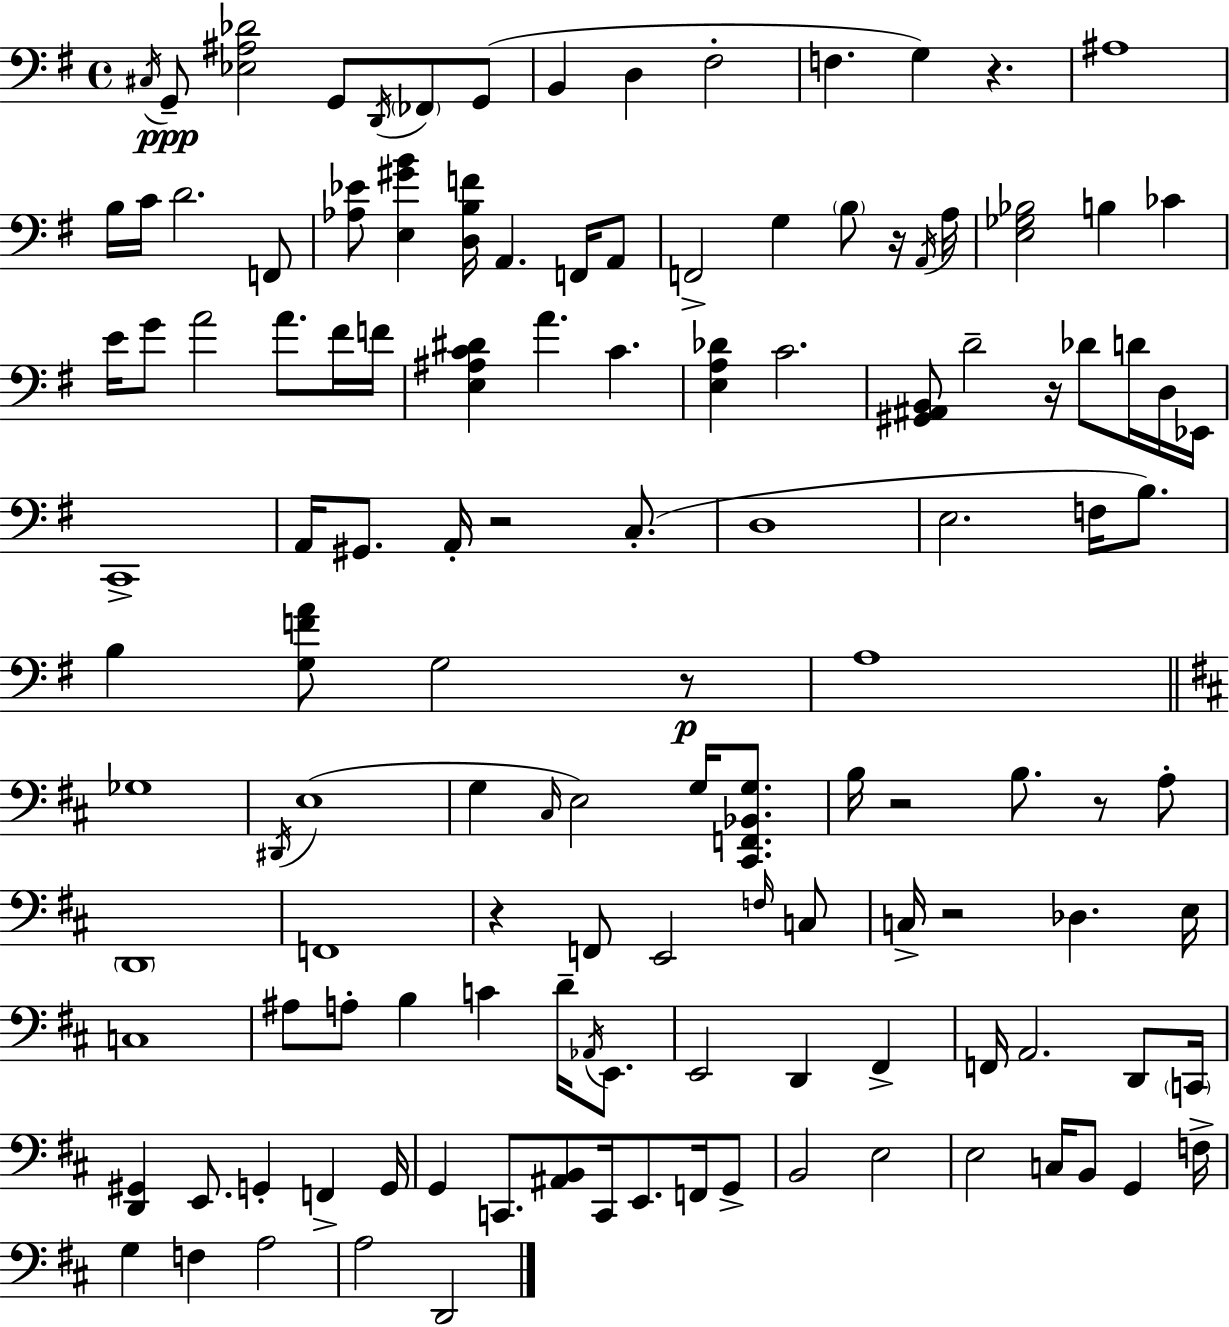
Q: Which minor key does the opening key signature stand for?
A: E minor